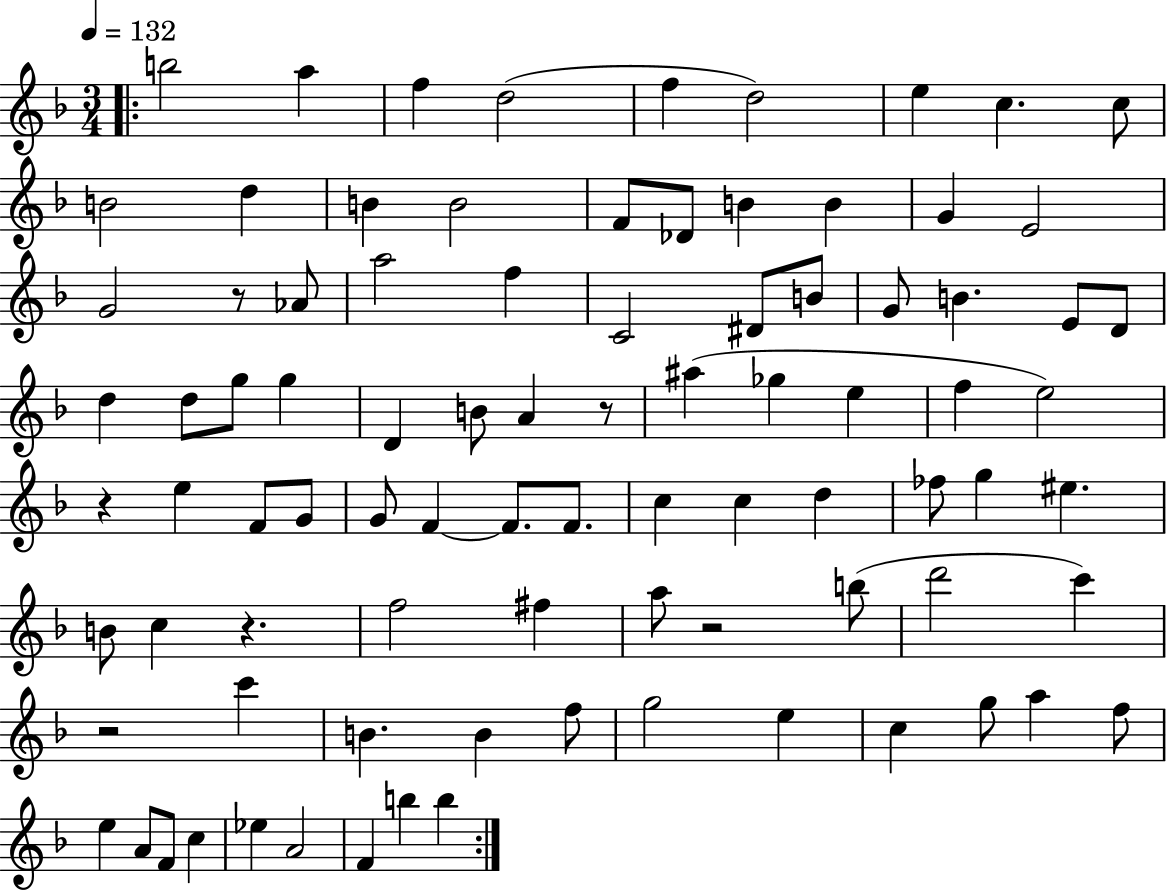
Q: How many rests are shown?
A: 6